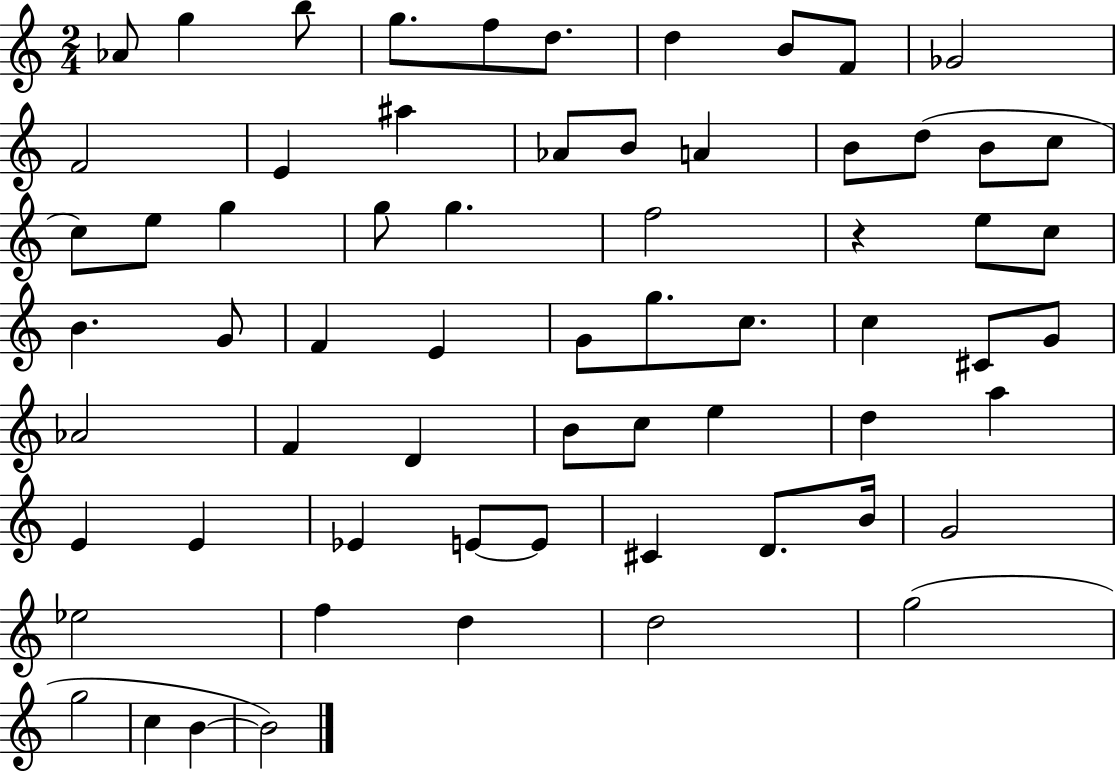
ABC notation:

X:1
T:
M:2/4
L:1/8
K:C
_A g2 b | g3/2 f d3/2 | d2 B F | _G4 |
F4 | E2 ^a2 | _A B =A2 | B (d B c |
c) e g2 | g g3 | f4 | z2 e c |
B3 G | F2 E2 | G g3/2 c3/2 | c2 ^C G |
_A4 | F2 D2 | B c e2 | d2 a2 |
E2 E2 | _E2 =E- =E | ^C2 D3/2 B/2 | G4 |
_e4 | f2 d2 | d4 | (g4 |
g4 | c2 B2- | B4) |]